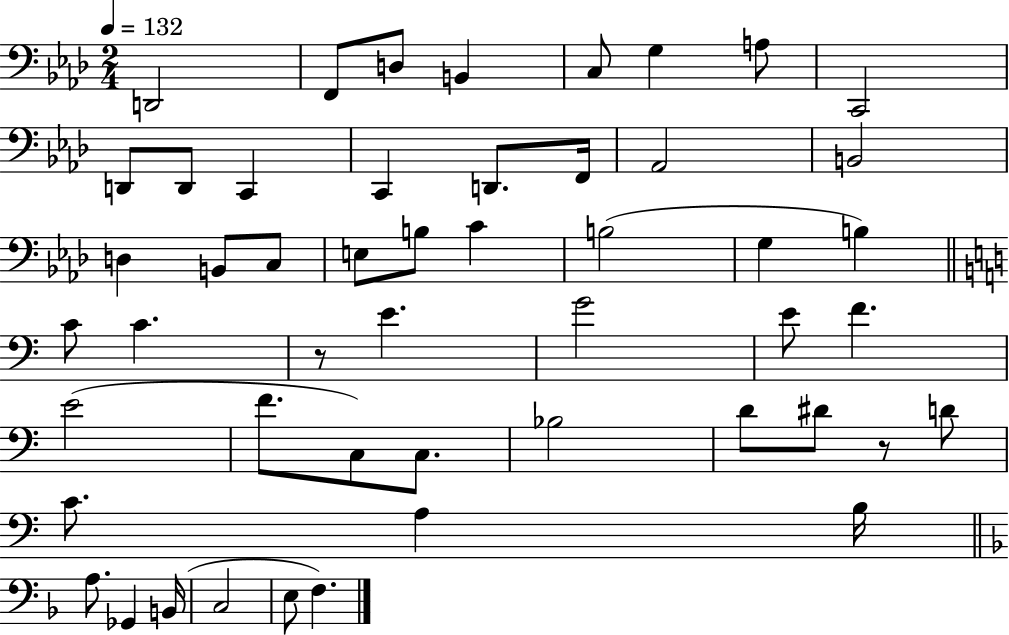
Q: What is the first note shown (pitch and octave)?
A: D2